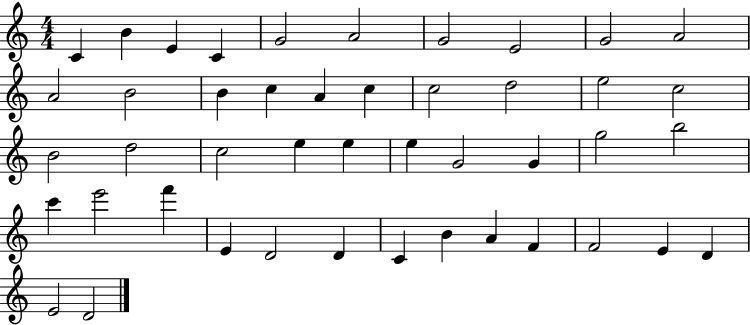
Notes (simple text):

C4/q B4/q E4/q C4/q G4/h A4/h G4/h E4/h G4/h A4/h A4/h B4/h B4/q C5/q A4/q C5/q C5/h D5/h E5/h C5/h B4/h D5/h C5/h E5/q E5/q E5/q G4/h G4/q G5/h B5/h C6/q E6/h F6/q E4/q D4/h D4/q C4/q B4/q A4/q F4/q F4/h E4/q D4/q E4/h D4/h